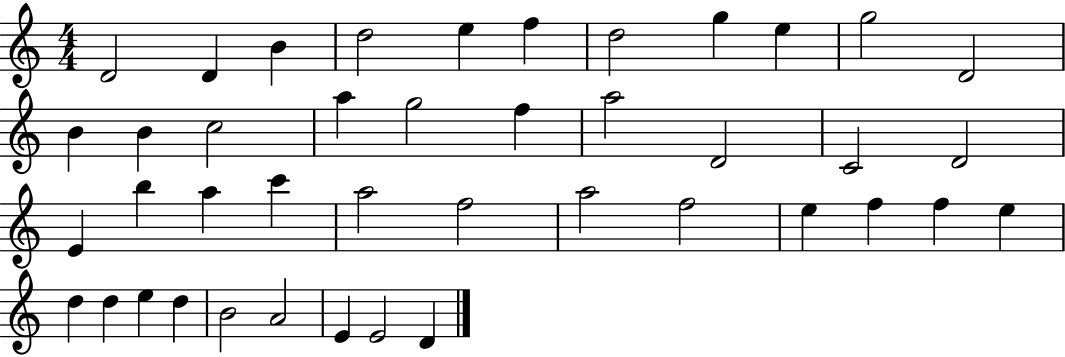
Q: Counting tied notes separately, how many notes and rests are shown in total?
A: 42